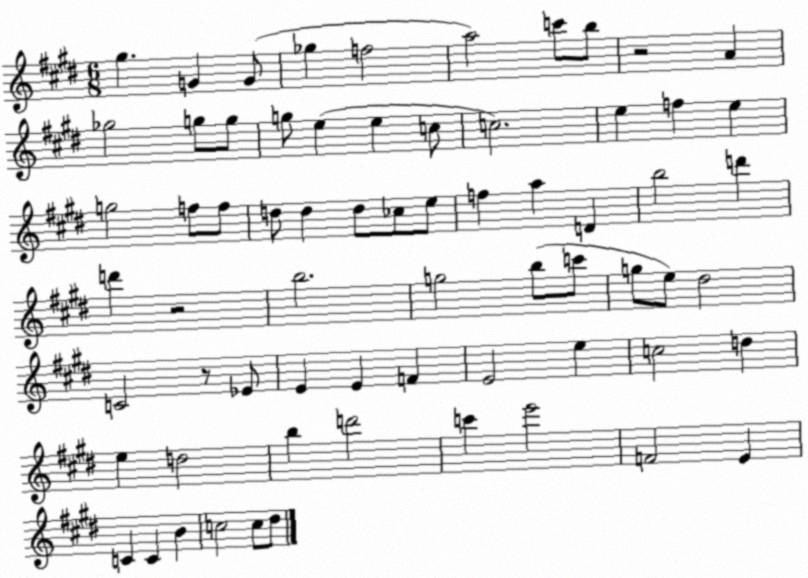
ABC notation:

X:1
T:
M:6/8
L:1/8
K:E
g3 =G2 (=G | _g2 =f4 | a4) =c' b | z4 A2 |
_g4 =g =g | =g (e2 e2 =c | =c6) | e2 =f2 e2 |
=g4 =f =f | =d =d2 =d _c e | =f2 a2 =D2 | b4 =d'2 |
=d'2 z4 | b6 | =g4 (b =c' | =g e) d4 |
=C4 z _E | E2 E2 =F2 | E4 e2 | =c4 =d2 |
e2 =d4 | b2 =d'4 | =c'2 e'4 | =F4 E2 |
=C2 =C2 B2 | =c4 =c d |]